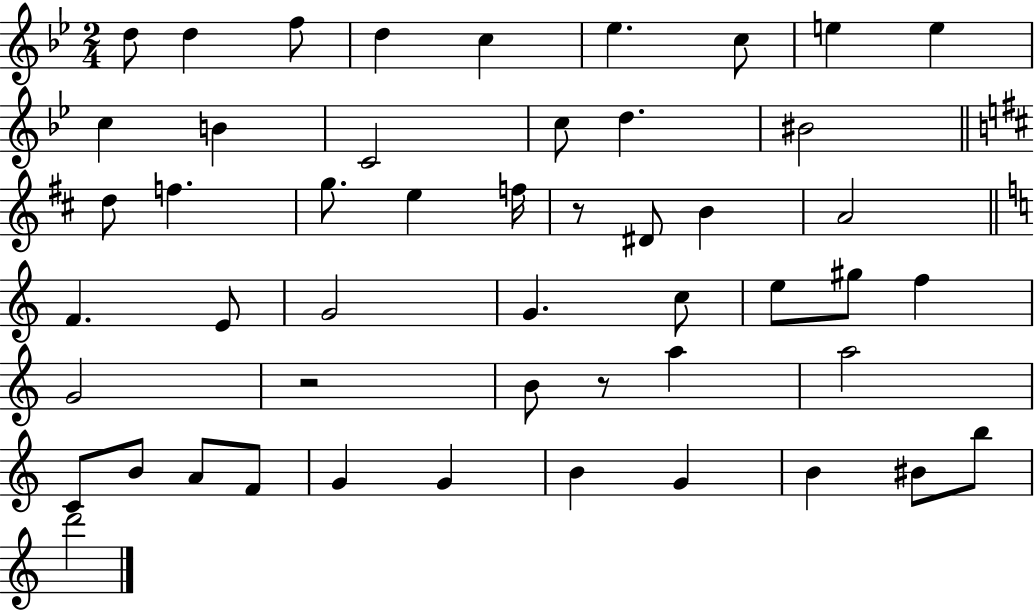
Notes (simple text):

D5/e D5/q F5/e D5/q C5/q Eb5/q. C5/e E5/q E5/q C5/q B4/q C4/h C5/e D5/q. B#4/h D5/e F5/q. G5/e. E5/q F5/s R/e D#4/e B4/q A4/h F4/q. E4/e G4/h G4/q. C5/e E5/e G#5/e F5/q G4/h R/h B4/e R/e A5/q A5/h C4/e B4/e A4/e F4/e G4/q G4/q B4/q G4/q B4/q B#4/e B5/e D6/h